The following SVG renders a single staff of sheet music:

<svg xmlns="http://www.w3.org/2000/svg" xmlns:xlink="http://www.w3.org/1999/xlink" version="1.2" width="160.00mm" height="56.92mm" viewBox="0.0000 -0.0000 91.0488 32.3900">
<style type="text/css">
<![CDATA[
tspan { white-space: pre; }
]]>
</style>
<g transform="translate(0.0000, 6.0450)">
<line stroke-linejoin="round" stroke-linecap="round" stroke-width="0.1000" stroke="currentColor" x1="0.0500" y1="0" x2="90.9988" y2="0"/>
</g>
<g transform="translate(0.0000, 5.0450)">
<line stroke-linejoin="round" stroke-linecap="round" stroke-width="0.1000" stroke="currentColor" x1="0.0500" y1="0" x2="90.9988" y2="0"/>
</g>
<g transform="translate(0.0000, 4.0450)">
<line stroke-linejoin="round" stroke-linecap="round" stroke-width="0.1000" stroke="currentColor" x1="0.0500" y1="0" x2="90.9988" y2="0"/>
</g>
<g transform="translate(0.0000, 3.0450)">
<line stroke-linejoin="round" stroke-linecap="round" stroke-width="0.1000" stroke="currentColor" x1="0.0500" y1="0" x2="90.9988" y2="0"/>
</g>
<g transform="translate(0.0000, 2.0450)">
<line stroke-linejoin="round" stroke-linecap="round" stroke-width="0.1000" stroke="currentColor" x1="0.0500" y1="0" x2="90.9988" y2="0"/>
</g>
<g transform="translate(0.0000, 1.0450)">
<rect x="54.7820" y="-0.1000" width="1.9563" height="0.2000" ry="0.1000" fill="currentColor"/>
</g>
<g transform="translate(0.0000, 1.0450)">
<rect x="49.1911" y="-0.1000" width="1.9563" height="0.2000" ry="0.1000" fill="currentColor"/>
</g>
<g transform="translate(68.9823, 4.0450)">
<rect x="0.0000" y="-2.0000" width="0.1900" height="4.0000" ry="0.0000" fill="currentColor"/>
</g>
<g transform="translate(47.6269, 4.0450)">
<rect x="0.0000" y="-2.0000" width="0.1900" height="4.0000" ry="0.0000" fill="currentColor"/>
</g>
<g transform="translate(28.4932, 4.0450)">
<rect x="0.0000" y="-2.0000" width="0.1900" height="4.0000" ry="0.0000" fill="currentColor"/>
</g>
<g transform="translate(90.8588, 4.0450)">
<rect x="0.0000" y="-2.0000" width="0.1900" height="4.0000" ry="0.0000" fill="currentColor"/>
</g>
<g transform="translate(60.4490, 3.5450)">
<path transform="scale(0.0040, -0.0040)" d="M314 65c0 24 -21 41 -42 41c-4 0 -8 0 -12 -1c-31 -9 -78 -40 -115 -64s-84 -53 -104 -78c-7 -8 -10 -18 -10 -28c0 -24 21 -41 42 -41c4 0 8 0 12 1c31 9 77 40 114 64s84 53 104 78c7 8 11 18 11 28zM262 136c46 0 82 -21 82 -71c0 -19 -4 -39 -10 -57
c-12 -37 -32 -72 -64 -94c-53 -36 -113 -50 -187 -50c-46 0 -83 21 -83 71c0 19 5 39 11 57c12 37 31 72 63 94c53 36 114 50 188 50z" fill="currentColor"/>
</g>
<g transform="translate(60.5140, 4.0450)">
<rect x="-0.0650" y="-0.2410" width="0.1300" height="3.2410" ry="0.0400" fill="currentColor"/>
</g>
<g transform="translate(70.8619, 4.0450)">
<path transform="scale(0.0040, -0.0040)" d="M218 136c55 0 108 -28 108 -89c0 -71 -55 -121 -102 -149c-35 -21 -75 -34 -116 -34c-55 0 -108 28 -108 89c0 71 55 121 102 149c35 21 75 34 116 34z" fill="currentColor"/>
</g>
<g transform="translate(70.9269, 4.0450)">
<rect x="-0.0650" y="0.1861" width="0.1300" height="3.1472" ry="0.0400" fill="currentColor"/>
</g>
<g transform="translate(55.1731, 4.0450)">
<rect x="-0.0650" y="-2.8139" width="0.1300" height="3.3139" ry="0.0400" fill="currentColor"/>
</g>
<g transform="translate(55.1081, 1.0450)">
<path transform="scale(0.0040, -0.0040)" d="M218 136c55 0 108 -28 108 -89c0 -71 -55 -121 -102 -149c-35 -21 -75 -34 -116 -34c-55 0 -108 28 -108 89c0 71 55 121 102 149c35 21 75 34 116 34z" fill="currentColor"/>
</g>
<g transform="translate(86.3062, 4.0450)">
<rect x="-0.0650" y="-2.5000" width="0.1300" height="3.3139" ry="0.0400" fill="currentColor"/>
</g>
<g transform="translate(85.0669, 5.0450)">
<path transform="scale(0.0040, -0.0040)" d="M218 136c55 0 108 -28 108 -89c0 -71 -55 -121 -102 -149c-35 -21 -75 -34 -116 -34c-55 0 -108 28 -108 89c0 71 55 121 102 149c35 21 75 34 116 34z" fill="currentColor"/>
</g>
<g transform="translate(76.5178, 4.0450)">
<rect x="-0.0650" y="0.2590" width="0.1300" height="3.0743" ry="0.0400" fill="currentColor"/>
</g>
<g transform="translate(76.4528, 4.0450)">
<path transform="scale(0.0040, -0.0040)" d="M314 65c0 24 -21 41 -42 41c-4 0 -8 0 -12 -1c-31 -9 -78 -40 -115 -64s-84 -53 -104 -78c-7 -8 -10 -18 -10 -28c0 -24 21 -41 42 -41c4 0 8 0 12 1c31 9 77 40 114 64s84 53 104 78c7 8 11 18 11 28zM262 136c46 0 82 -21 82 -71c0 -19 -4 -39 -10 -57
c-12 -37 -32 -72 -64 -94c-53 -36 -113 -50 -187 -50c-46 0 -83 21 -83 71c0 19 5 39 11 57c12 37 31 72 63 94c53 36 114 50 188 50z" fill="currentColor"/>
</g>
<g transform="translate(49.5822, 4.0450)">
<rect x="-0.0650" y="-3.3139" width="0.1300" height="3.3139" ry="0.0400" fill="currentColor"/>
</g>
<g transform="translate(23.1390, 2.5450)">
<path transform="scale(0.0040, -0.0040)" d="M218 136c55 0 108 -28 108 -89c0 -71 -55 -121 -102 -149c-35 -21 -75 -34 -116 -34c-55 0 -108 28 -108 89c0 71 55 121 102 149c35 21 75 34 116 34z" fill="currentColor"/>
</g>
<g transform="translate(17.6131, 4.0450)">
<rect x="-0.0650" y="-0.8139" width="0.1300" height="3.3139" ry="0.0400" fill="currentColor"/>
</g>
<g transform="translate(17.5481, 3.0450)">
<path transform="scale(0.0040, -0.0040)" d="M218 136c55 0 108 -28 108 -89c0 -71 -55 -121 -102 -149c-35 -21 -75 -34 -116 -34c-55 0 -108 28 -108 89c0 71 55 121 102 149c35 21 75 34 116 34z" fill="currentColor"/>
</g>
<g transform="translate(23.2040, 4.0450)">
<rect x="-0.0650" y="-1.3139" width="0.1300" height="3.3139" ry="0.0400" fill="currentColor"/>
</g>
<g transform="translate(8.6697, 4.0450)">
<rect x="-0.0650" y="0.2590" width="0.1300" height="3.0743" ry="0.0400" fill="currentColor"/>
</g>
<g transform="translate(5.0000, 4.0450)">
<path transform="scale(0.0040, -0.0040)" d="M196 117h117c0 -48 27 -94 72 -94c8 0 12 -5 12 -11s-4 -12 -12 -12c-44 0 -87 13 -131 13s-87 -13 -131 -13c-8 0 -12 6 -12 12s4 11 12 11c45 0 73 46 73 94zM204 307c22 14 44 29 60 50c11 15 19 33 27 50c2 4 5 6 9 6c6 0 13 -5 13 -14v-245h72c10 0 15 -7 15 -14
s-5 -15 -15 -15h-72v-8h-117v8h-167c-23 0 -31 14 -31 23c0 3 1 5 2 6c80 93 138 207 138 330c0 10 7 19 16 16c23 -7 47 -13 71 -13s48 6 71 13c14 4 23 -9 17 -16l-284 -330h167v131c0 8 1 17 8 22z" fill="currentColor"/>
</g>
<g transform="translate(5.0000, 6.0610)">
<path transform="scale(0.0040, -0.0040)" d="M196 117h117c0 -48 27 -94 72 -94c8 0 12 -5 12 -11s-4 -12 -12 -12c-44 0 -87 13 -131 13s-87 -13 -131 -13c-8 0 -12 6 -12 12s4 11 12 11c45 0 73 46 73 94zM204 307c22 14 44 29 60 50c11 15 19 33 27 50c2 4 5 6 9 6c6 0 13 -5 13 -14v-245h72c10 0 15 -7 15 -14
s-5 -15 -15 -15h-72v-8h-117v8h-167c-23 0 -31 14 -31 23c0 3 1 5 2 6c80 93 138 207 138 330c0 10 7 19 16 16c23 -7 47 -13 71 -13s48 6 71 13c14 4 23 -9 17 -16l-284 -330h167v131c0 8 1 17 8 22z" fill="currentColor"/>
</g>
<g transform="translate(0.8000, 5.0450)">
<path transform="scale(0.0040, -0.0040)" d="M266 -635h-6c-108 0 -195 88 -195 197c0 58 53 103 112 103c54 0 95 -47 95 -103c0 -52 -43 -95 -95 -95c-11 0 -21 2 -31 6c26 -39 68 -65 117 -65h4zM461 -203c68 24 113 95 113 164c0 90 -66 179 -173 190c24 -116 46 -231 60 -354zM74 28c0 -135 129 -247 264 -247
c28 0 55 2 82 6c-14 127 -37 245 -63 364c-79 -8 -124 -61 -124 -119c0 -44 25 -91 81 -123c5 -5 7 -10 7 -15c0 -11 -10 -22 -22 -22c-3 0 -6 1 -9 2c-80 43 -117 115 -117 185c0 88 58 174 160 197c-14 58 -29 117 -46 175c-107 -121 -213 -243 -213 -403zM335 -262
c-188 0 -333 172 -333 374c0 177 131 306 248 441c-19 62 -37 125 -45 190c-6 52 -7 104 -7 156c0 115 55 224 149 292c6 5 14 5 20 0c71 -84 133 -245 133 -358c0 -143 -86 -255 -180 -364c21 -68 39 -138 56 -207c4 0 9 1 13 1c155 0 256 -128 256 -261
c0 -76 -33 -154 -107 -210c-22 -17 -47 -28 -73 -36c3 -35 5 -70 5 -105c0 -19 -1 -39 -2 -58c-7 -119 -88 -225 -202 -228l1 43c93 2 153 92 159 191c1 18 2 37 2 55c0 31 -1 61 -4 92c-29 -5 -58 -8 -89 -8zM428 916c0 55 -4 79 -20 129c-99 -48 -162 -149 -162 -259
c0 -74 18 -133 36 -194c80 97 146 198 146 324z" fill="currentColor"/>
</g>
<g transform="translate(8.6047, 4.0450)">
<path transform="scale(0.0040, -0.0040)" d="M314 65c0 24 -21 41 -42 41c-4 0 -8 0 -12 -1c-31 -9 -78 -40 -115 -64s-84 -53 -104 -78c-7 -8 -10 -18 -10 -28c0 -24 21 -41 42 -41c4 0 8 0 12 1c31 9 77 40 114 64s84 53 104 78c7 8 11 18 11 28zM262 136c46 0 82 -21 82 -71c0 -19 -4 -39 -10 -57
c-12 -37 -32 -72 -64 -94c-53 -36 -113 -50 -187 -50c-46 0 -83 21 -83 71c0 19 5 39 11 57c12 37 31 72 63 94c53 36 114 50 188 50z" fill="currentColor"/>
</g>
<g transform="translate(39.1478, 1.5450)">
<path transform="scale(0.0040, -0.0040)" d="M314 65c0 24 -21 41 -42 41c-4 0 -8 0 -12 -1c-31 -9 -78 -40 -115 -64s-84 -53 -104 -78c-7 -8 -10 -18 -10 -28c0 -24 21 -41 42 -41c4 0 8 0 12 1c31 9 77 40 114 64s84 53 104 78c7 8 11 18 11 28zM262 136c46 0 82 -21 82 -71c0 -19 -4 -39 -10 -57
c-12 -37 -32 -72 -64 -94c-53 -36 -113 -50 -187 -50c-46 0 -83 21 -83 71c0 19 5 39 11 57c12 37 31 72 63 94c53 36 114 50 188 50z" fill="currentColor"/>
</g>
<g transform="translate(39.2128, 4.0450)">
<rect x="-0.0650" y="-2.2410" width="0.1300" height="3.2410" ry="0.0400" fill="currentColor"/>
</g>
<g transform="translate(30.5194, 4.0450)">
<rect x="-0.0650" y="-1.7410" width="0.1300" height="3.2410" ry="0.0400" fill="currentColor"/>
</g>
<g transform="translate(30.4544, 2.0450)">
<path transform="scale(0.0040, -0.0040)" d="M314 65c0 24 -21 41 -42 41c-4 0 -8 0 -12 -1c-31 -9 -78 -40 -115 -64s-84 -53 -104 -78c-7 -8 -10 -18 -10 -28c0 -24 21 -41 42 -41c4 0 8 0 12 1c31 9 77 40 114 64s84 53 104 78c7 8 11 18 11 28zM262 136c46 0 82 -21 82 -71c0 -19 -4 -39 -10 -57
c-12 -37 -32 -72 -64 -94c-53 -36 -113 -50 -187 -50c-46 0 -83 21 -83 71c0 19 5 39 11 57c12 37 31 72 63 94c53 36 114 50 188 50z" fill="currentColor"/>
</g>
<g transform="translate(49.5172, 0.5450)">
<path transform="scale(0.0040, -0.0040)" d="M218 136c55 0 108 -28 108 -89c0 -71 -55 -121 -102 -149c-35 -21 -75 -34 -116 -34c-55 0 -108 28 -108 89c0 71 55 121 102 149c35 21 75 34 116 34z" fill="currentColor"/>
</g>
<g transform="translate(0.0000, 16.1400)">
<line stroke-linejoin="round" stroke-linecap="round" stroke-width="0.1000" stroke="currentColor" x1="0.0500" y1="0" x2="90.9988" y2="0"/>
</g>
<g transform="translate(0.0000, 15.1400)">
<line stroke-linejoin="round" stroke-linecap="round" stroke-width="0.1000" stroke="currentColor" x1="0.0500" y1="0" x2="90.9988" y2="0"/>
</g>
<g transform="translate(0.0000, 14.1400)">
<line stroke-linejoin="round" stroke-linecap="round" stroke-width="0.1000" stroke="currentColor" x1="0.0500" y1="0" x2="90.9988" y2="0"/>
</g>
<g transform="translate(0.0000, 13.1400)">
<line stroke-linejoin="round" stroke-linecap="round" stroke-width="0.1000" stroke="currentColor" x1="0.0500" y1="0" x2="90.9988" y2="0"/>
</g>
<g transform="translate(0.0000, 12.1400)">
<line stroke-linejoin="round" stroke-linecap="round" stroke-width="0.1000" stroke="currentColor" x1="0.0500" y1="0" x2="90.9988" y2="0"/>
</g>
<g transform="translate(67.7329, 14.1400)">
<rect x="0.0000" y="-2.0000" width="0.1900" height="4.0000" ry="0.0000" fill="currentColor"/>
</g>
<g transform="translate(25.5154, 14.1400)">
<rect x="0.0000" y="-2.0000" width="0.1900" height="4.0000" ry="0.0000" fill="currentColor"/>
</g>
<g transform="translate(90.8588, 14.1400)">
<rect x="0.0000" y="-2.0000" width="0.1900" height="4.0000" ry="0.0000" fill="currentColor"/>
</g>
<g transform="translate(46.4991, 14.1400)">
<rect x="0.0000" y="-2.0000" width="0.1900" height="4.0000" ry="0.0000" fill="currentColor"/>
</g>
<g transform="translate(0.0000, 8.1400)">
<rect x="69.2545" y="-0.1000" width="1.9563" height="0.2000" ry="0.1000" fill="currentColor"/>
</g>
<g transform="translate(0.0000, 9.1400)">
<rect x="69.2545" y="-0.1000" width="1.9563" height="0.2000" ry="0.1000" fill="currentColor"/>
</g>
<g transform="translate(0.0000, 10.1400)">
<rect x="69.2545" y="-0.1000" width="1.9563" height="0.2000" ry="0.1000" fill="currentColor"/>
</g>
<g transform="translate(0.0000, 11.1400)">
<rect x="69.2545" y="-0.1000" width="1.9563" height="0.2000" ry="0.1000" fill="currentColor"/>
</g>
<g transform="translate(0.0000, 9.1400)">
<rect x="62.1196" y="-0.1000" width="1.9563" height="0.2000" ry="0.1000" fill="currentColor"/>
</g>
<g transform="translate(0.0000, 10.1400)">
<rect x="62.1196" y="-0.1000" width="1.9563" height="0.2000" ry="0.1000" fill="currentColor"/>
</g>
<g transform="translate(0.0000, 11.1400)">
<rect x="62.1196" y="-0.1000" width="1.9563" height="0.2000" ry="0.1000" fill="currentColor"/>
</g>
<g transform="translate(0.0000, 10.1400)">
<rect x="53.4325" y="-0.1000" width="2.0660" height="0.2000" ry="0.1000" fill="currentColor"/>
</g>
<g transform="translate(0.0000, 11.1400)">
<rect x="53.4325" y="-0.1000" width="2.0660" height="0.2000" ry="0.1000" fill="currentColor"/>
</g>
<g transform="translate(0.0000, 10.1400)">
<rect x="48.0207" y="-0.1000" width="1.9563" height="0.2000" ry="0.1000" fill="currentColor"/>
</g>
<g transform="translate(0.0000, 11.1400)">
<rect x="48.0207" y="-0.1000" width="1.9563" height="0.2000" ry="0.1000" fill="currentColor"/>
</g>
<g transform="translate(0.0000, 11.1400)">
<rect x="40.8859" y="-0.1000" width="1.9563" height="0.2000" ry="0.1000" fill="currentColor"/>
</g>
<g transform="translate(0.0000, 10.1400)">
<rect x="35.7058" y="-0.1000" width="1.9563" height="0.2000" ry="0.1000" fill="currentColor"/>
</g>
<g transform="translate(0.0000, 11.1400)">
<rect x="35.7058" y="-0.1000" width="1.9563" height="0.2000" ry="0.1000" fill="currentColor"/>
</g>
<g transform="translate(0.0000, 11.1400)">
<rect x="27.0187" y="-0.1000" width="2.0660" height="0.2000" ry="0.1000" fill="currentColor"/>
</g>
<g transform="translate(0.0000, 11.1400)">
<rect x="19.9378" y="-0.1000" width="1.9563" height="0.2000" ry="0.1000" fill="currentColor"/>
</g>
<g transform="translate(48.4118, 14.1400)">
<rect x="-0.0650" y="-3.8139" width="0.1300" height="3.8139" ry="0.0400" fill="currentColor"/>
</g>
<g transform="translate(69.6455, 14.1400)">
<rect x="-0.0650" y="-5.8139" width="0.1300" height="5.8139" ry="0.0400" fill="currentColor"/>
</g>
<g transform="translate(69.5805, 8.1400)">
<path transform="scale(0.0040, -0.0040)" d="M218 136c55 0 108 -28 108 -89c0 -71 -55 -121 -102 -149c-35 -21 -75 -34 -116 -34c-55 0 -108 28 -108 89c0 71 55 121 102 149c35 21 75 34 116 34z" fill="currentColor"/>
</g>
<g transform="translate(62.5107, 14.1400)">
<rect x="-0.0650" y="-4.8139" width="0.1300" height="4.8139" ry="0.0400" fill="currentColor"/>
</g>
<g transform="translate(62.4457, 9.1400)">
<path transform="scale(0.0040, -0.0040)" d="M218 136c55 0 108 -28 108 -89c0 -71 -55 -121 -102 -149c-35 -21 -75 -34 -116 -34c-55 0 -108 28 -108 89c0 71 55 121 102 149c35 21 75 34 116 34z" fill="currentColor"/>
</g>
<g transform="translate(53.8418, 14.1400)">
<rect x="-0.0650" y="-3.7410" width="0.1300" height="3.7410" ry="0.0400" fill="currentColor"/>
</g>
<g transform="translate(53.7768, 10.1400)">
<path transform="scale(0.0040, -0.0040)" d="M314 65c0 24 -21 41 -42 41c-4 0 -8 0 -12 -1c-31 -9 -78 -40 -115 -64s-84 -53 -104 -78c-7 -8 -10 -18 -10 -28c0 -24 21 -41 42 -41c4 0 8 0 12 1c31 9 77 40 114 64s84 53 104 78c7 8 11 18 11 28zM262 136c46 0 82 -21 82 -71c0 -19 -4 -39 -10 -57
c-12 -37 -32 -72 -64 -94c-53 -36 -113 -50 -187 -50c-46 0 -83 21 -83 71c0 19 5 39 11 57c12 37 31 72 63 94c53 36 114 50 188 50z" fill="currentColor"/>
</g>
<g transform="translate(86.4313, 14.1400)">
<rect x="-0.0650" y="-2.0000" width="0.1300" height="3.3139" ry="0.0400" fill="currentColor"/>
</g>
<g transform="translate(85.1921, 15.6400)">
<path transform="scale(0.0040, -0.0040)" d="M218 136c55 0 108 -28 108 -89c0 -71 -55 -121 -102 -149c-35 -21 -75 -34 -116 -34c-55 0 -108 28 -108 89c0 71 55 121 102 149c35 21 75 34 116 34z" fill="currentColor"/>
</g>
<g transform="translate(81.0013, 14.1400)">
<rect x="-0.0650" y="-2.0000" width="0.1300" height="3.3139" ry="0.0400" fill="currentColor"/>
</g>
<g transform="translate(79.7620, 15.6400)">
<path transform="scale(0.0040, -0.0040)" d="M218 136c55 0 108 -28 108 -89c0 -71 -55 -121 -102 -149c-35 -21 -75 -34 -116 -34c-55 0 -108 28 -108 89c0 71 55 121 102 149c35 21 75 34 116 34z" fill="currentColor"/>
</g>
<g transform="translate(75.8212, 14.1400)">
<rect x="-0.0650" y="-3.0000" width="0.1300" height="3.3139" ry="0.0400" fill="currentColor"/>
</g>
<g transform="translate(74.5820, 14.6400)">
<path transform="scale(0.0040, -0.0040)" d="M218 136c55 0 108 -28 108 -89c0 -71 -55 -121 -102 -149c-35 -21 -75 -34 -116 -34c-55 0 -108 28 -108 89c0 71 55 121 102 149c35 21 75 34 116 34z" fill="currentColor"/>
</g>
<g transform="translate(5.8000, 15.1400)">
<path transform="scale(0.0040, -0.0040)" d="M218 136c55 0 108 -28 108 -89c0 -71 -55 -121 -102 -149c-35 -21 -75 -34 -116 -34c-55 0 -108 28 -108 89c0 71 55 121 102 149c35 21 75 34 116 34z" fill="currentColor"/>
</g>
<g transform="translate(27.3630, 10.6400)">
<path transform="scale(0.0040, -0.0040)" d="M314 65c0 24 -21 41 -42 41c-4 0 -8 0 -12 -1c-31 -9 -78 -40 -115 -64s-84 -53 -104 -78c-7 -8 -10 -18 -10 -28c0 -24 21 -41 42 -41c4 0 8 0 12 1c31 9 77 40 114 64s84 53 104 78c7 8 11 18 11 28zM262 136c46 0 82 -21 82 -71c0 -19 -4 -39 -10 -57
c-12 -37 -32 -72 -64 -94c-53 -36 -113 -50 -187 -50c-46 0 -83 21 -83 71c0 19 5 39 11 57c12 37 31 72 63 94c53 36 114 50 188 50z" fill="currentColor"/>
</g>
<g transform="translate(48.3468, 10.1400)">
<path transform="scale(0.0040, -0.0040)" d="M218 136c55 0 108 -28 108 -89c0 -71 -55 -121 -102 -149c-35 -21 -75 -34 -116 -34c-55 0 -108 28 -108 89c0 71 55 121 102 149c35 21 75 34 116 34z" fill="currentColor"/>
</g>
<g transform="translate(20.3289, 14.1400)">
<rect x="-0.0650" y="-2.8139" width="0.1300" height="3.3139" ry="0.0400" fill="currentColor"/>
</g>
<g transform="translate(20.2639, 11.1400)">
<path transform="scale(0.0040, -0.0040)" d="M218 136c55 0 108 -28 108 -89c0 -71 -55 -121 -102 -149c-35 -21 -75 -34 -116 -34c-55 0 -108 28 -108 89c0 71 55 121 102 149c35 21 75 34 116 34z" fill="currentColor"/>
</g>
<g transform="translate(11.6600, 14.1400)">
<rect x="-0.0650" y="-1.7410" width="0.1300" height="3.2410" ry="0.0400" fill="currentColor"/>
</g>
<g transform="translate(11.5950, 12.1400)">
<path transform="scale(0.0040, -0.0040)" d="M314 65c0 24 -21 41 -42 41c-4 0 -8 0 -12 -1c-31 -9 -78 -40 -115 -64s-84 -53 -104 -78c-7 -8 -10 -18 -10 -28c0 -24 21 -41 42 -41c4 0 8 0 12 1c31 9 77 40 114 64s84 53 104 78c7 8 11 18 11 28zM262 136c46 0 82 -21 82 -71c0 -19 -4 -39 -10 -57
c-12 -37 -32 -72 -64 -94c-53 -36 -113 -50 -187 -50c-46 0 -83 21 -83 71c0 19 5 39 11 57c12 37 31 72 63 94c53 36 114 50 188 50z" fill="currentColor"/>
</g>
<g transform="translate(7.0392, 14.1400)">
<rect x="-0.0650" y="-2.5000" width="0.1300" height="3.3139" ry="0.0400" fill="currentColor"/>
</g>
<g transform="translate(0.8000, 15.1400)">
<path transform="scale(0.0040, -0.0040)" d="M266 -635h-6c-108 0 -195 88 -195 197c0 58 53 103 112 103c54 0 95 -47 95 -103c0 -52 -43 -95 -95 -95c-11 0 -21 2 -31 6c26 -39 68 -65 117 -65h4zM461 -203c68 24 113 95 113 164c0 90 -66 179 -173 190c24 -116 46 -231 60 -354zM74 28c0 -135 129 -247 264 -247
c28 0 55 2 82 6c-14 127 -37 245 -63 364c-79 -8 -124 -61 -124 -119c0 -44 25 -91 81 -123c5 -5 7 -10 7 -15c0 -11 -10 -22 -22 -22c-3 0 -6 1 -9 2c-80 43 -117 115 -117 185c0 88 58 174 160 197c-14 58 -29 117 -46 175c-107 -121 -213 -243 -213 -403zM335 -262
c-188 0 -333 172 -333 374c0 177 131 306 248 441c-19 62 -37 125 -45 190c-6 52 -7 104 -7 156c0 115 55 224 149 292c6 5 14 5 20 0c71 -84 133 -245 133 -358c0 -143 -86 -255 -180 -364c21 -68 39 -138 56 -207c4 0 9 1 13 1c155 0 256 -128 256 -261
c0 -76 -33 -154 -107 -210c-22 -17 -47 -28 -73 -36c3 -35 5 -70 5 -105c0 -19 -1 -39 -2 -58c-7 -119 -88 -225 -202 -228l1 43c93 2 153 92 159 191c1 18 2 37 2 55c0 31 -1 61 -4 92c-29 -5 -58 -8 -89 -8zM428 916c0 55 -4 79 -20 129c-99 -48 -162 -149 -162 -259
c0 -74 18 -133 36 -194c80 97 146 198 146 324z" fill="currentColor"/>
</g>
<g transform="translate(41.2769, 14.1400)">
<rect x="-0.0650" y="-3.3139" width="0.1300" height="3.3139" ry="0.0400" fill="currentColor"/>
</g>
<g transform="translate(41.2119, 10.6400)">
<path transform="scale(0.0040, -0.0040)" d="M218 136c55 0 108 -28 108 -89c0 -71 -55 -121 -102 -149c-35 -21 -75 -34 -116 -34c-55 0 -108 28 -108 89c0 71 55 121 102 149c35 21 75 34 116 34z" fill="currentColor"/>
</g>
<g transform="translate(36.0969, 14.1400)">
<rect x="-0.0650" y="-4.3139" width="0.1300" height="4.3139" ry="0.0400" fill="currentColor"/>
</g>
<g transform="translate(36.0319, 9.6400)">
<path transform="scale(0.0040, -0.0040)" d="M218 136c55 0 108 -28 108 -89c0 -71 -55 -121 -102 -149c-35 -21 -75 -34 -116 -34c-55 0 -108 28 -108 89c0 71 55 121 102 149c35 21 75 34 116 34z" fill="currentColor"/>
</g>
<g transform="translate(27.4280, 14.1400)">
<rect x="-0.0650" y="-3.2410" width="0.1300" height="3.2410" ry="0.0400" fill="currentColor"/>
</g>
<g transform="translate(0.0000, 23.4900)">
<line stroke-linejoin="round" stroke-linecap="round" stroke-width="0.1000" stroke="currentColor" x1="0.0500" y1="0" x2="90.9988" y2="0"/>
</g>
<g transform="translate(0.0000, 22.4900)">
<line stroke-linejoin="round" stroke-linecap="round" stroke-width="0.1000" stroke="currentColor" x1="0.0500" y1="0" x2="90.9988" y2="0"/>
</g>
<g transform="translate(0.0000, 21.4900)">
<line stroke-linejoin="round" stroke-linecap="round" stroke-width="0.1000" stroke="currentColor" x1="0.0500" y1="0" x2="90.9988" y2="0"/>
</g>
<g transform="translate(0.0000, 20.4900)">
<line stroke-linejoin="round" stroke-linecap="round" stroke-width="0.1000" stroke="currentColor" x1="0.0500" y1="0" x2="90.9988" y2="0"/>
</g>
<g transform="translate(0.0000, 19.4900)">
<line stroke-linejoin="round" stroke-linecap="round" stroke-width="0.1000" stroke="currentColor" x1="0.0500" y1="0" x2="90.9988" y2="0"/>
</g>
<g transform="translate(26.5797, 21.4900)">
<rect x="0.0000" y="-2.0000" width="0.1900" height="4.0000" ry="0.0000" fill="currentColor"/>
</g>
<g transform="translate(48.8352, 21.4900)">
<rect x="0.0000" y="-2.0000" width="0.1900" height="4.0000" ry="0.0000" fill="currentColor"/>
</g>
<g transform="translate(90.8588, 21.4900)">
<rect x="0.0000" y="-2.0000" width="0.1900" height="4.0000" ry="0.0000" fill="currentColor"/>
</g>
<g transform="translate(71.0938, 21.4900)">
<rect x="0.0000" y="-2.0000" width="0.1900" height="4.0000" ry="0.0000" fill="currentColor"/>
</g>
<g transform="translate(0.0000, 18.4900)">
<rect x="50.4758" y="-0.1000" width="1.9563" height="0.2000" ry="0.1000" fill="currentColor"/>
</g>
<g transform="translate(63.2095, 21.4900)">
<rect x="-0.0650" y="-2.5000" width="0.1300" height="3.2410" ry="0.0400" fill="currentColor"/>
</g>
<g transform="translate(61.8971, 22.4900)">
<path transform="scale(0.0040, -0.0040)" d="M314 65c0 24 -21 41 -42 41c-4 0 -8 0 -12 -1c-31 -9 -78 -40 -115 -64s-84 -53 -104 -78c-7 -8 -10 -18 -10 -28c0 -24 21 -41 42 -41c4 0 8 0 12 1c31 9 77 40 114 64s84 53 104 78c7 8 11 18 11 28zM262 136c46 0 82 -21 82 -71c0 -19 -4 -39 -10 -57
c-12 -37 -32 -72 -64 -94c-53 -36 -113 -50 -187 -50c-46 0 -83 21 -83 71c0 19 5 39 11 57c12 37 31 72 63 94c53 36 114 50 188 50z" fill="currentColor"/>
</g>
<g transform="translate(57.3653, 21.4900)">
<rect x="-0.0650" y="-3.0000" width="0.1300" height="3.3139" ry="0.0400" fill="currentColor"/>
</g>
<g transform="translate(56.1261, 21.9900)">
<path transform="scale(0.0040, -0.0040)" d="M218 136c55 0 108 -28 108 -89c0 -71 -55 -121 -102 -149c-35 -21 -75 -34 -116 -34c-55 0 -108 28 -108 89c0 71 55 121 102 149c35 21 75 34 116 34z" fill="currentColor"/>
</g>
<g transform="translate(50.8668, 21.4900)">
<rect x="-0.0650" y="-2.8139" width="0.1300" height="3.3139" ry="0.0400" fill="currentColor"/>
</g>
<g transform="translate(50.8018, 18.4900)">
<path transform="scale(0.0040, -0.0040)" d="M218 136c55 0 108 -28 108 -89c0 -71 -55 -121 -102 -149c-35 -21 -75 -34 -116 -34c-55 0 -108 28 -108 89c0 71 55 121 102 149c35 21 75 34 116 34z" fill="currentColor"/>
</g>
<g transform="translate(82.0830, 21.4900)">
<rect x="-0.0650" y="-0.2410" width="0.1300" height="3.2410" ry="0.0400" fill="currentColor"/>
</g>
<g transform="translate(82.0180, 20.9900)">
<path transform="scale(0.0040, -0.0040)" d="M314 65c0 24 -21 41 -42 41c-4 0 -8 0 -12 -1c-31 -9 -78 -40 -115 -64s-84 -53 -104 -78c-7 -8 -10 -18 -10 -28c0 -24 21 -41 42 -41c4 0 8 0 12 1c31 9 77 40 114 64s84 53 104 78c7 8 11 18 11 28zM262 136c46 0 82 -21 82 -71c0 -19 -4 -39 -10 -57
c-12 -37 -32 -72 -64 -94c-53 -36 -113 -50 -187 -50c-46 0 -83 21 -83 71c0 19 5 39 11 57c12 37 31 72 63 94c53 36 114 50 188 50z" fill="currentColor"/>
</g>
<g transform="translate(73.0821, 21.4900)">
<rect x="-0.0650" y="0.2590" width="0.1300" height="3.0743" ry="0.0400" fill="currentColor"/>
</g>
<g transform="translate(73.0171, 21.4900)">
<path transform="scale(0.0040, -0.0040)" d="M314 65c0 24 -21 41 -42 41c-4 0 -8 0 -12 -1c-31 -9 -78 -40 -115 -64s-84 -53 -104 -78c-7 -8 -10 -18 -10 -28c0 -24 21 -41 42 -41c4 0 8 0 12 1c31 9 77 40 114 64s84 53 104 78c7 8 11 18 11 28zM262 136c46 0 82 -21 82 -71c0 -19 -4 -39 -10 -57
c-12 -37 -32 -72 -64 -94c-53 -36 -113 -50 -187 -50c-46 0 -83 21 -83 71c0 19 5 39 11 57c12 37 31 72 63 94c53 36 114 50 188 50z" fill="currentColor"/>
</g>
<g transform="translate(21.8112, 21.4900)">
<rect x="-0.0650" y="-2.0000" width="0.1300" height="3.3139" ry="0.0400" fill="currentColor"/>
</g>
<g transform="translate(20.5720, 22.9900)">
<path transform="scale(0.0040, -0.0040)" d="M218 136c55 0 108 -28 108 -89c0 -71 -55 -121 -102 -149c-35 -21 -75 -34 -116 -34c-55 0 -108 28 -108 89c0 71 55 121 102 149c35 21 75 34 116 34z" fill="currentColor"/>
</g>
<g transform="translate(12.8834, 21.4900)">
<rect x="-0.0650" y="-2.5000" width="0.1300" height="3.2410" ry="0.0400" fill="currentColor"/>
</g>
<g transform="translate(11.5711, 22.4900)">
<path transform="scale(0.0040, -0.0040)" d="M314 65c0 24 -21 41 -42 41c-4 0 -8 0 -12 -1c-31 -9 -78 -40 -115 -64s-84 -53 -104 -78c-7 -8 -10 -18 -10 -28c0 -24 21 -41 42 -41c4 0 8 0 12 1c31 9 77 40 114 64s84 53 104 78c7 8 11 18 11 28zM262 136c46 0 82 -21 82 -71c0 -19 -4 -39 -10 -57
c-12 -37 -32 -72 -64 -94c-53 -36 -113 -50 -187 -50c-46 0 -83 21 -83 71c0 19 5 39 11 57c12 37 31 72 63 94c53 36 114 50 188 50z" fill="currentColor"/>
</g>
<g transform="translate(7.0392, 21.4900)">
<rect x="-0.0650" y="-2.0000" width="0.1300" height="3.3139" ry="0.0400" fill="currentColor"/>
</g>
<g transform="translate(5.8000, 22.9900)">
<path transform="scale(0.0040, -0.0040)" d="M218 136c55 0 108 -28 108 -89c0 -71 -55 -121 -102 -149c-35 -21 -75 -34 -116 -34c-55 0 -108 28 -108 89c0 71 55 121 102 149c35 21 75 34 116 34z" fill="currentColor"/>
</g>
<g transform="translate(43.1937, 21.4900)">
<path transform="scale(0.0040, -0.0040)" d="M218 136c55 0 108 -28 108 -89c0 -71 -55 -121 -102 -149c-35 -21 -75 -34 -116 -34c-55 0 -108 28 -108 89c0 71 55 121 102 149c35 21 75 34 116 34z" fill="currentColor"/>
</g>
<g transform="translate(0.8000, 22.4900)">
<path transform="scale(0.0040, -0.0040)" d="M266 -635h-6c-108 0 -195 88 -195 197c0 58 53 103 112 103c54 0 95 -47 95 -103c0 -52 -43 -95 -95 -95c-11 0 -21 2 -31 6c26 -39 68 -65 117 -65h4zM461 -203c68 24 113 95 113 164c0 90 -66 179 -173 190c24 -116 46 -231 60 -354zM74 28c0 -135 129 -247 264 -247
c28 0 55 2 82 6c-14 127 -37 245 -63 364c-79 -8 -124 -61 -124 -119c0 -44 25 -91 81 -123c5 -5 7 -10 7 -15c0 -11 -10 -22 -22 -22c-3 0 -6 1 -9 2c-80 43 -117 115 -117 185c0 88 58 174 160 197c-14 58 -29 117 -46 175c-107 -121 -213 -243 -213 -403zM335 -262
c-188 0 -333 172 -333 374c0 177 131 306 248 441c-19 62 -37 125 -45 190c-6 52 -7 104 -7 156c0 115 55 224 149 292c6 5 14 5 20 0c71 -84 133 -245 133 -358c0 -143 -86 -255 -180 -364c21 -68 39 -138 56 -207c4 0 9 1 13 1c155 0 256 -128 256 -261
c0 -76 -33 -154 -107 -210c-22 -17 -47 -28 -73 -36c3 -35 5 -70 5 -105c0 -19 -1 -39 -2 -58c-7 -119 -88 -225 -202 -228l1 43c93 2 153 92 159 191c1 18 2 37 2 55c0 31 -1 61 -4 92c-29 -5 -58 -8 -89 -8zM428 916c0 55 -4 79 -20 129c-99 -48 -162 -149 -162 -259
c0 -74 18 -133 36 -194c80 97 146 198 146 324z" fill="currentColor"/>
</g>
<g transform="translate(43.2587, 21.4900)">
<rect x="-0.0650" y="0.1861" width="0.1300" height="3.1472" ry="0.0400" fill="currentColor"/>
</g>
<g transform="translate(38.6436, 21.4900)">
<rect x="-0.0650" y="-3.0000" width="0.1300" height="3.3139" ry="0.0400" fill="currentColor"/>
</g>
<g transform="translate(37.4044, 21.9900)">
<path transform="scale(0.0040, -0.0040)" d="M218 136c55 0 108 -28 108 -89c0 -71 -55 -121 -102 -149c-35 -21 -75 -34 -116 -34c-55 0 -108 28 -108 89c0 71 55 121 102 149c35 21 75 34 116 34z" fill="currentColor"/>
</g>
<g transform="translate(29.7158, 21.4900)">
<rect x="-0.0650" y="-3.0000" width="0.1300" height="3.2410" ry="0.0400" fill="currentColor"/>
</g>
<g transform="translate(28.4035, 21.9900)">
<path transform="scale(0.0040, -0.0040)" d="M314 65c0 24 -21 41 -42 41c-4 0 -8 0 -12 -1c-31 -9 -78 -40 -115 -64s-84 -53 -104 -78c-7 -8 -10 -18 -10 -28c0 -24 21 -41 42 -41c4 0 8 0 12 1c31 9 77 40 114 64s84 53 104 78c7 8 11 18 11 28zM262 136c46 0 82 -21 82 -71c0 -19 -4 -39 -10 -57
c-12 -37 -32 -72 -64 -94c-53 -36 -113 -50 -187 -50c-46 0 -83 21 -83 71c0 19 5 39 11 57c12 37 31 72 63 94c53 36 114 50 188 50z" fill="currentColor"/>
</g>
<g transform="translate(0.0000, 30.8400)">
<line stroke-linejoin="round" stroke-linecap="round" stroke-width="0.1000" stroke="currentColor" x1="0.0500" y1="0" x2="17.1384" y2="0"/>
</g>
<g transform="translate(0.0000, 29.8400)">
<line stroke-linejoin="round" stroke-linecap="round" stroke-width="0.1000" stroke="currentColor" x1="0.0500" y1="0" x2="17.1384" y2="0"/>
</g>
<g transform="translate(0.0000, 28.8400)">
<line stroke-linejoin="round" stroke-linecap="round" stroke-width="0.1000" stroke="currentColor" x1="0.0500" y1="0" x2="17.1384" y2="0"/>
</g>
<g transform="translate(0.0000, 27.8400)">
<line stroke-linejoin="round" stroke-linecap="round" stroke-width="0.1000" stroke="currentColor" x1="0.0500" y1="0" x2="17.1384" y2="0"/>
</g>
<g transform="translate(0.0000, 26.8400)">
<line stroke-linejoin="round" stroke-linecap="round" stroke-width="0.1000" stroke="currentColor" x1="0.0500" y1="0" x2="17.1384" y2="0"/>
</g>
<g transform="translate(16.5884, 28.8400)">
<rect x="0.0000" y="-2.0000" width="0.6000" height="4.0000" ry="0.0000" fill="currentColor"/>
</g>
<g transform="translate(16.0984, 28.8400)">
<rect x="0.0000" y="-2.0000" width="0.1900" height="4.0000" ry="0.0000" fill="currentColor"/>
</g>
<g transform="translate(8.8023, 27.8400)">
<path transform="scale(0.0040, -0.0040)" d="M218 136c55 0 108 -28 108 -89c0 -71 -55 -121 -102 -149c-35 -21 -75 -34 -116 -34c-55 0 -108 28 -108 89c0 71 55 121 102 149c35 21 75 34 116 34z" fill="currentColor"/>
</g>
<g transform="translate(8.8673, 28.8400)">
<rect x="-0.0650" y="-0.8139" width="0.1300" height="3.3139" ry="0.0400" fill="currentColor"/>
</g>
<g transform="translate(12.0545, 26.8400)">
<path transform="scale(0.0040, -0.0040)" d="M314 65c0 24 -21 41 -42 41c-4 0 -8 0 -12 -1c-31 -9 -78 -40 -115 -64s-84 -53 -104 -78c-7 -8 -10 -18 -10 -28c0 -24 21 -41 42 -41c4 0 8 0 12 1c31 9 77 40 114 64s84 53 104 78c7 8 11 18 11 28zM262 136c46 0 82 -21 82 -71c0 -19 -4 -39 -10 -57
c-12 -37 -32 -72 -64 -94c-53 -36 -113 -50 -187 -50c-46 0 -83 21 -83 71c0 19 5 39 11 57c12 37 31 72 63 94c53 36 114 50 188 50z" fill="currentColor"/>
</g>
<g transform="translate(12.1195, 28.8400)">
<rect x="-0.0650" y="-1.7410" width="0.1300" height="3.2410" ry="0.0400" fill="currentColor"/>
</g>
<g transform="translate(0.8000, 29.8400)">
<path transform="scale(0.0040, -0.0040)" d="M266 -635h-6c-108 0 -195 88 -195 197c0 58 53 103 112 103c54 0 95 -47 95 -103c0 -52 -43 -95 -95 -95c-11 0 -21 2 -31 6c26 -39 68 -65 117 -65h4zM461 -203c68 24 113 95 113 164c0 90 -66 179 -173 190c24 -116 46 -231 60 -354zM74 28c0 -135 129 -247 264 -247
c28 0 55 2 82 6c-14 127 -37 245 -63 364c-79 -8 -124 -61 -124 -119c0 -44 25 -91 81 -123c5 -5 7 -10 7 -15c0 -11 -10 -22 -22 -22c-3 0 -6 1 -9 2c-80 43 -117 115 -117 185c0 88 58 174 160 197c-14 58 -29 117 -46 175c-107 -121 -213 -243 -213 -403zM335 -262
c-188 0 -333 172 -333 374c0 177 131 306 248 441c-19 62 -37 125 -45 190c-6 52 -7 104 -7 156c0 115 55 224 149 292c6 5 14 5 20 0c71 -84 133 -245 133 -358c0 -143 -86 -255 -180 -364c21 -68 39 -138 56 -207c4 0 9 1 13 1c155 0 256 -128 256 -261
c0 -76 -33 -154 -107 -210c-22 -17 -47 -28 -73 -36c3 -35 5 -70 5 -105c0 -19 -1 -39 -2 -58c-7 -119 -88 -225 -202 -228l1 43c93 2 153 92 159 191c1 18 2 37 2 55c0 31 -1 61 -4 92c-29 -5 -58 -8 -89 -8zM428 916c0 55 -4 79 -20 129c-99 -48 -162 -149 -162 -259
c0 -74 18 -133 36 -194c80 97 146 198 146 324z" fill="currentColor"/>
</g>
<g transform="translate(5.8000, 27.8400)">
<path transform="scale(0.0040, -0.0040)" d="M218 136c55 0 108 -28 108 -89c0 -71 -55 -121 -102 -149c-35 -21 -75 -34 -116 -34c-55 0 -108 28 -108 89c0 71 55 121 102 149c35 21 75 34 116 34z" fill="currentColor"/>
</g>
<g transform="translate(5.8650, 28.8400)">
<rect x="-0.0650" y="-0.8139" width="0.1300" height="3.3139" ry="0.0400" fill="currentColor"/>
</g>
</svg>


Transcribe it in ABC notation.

X:1
T:
M:4/4
L:1/8
K:C
B4 d2 e2 | f4 g4 | b2 a2 c4 | B2 B4 G2 |
G2 f4 a2 | b4 d'2 b2 | c'2 c'4 e'2 | g'2 A2 F2 F2 |
F2 G4 F2 | A4 A2 B2 | a2 A2 G4 | B4 c4 |
d2 d2 f4 |]